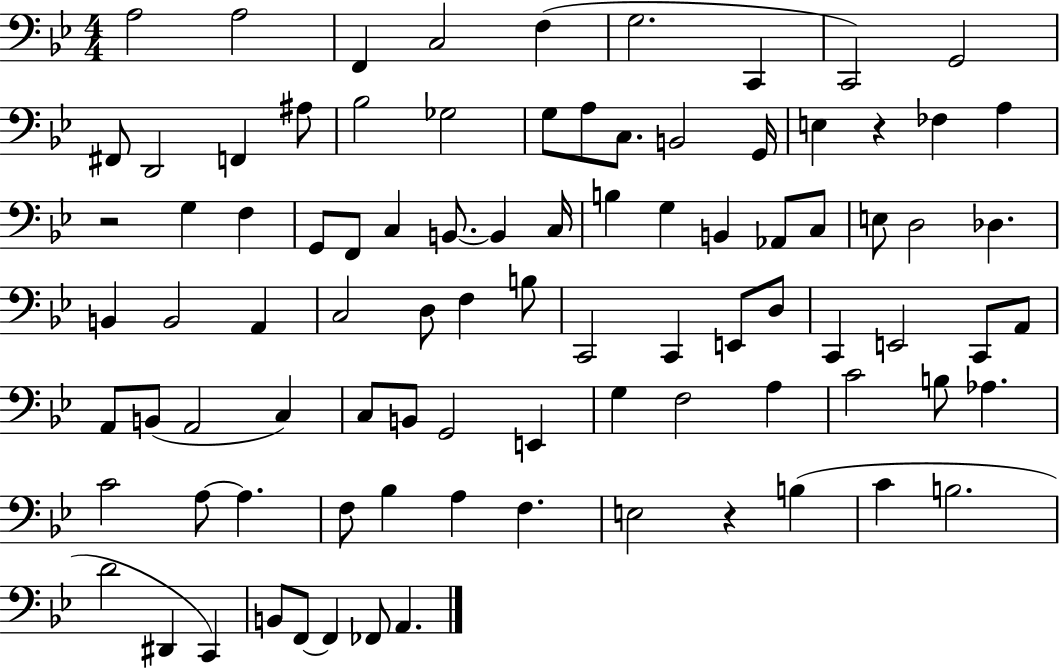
X:1
T:
M:4/4
L:1/8
K:Bb clef=bass
A,4 A,4 | F,,2 C,4 (F,2 | G,6 C,,2 | C,,4) G,,4 |
^F,, D,,4 =F,,2 ^A, | B,4 _G,4 | G, A, C,3/2 =B,,4 G,,/2 | =E,2 z2 _F,2 A,2 |
z4 G,2 F,2 | G,, F,, C,2 =B,,3/2- =B,,2 C,/2 | =B,2 G,2 =B,,2 _A,, C, | =E, D,4 _D,3 |
=B,,2 =B,,4 A,,2 | C,4 D, F,2 =B, | C,,4 C,,2 =E,, D, | C,,2 =E,,4 C,, A,, |
A,, (=B,, A,,4 C,2) | C, =B,, G,,4 =E,,2 | G,2 F,4 A,2 | C4 =B, _A,3 |
C4 A,- A,3 | F, B,2 A,2 F,3 | =E,4 z2 (=B,2 | C2 =B,6 |
D4 ^D,,2 C,,2) | =B,, F,,- F,,2 _F,, A,,3 |]